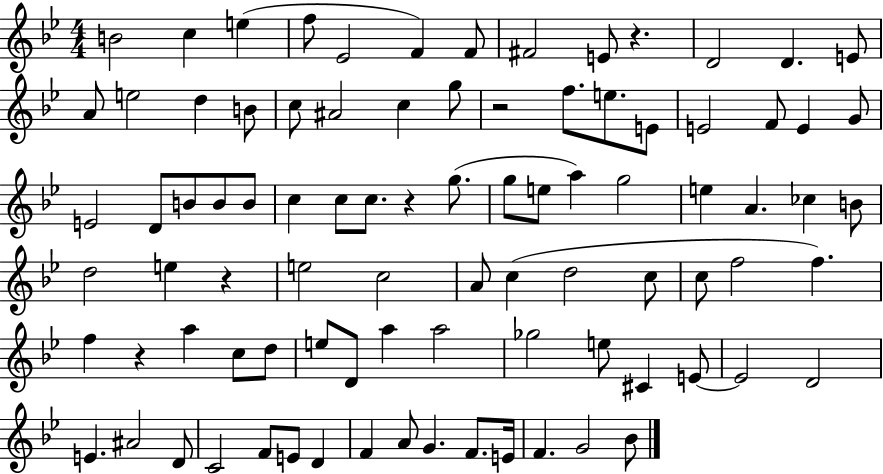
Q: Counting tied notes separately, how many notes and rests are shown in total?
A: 89